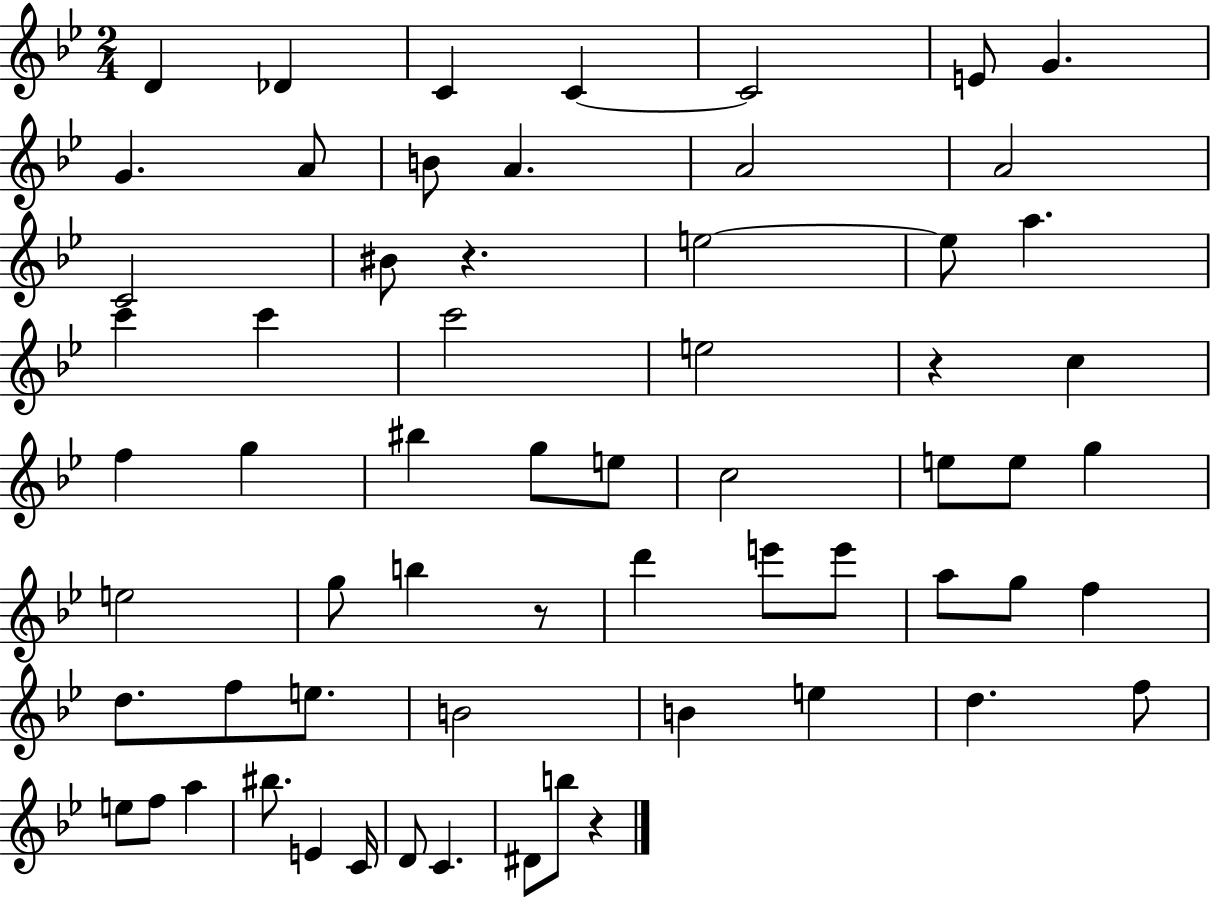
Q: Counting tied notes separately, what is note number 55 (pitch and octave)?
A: C4